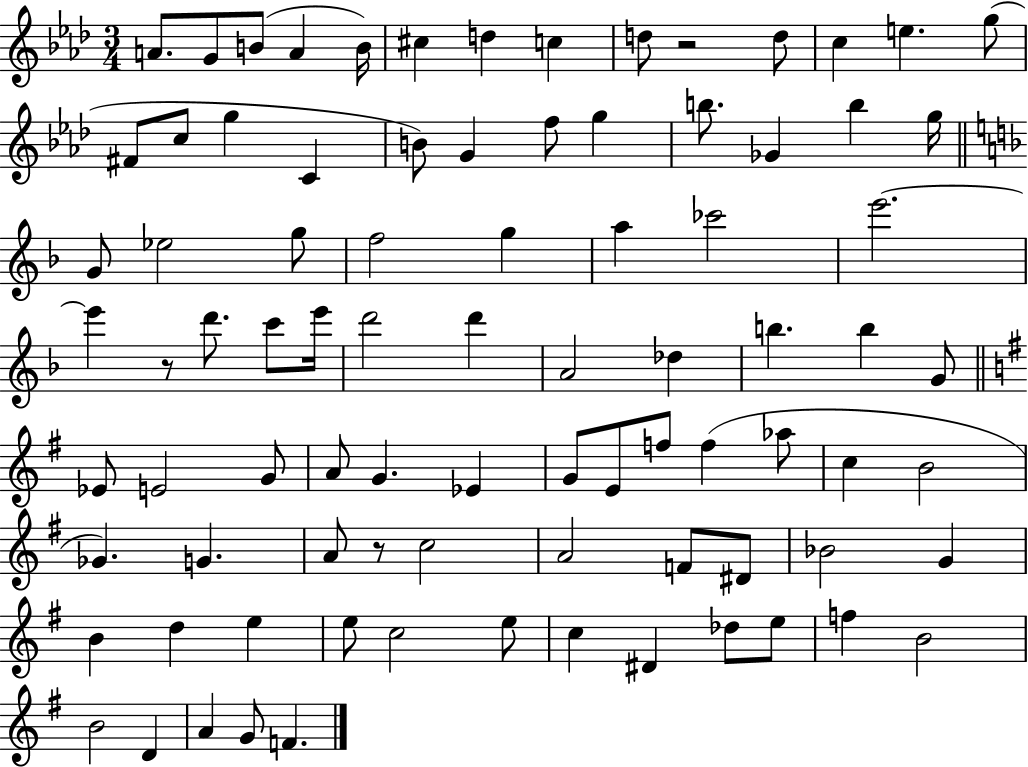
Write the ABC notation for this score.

X:1
T:
M:3/4
L:1/8
K:Ab
=A3/2 G (=B =A2 =B/2) | ^c2 =d2 =c2 | =d z4 =d | c2 =e3 (g |
^F c g2 C2 | =B) G2 f g2 | =b3/2 _G2 =b2 =g/2 ||
K:Dm
G _e4 g | f4 g2 | a2 _c'4 | e'6- |
e'2 z d'3/2 c' e'/2 | d'4 d'2 | A4 _d2 | =b3 =b2 G ||
K:G
_E =E4 G | A G3 _E2 | G E =f (=f2 _a | c2 B4 |
_G3) =G3 | A z c4 | A4 =F ^D | _B4 G2 |
B2 d2 e2 | e c4 e | c2 ^D2 _d e | =f2 B4 |
B4 D2 | A2 G =F3 |]